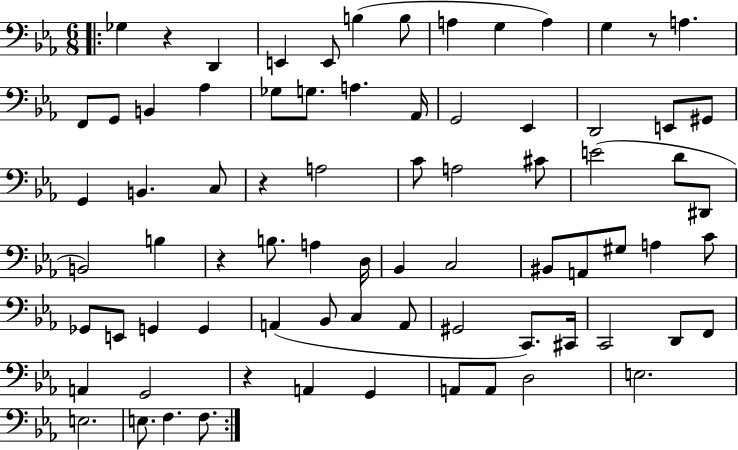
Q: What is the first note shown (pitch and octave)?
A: Gb3